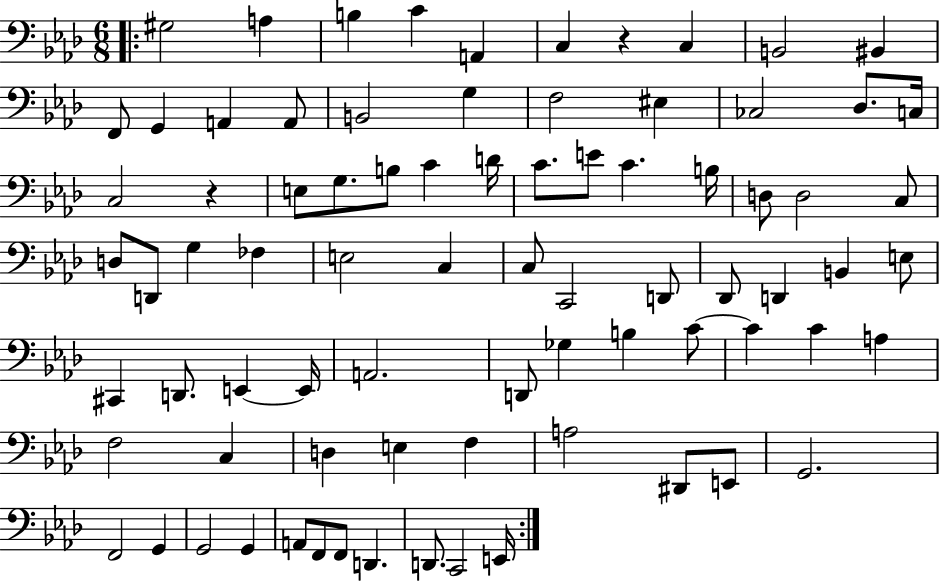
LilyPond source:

{
  \clef bass
  \numericTimeSignature
  \time 6/8
  \key aes \major
  \repeat volta 2 { \bar ".|:" gis2 a4 | b4 c'4 a,4 | c4 r4 c4 | b,2 bis,4 | \break f,8 g,4 a,4 a,8 | b,2 g4 | f2 eis4 | ces2 des8. c16 | \break c2 r4 | e8 g8. b8 c'4 d'16 | c'8. e'8 c'4. b16 | d8 d2 c8 | \break d8 d,8 g4 fes4 | e2 c4 | c8 c,2 d,8 | des,8 d,4 b,4 e8 | \break cis,4 d,8. e,4~ e,16 | a,2. | d,8 ges4 b4 c'8~ | c'4 c'4 a4 | \break f2 c4 | d4 e4 f4 | a2 dis,8 e,8 | g,2. | \break f,2 g,4 | g,2 g,4 | a,8 f,8 f,8 d,4. | d,8. c,2 e,16 | \break }
}